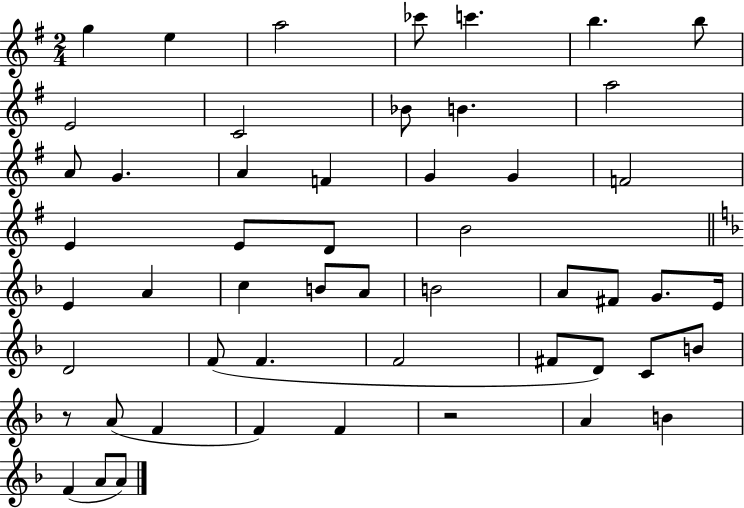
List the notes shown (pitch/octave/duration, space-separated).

G5/q E5/q A5/h Cb6/e C6/q. B5/q. B5/e E4/h C4/h Bb4/e B4/q. A5/h A4/e G4/q. A4/q F4/q G4/q G4/q F4/h E4/q E4/e D4/e B4/h E4/q A4/q C5/q B4/e A4/e B4/h A4/e F#4/e G4/e. E4/s D4/h F4/e F4/q. F4/h F#4/e D4/e C4/e B4/e R/e A4/e F4/q F4/q F4/q R/h A4/q B4/q F4/q A4/e A4/e